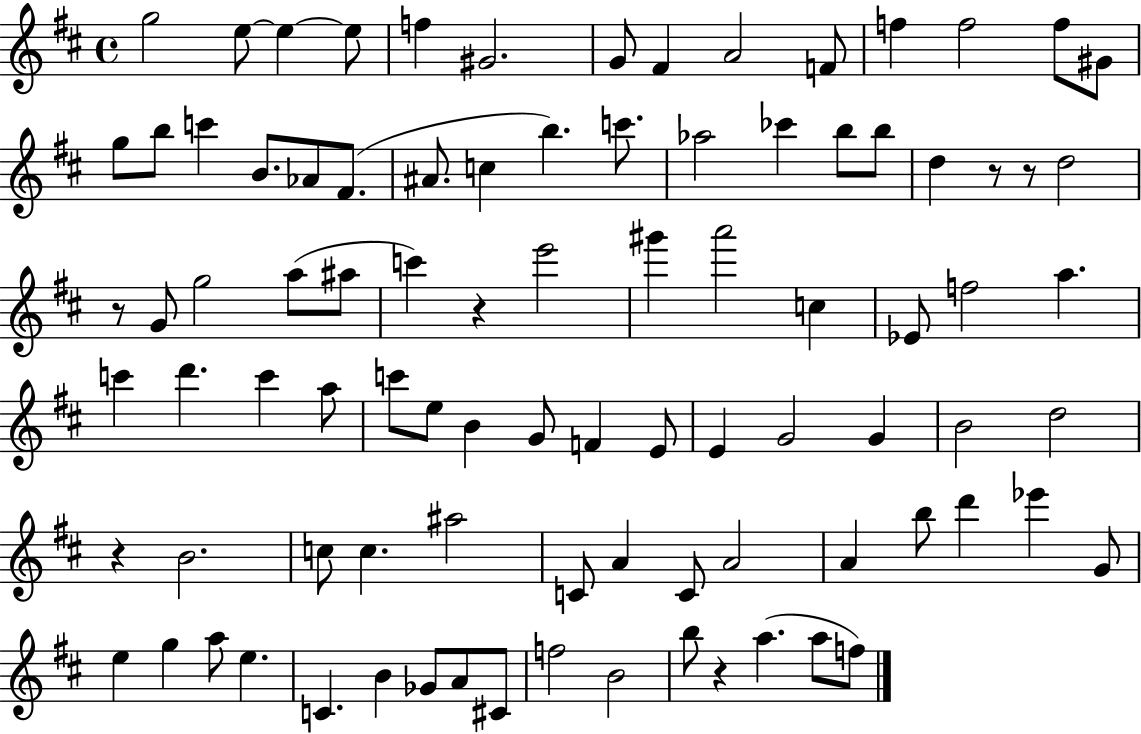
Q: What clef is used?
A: treble